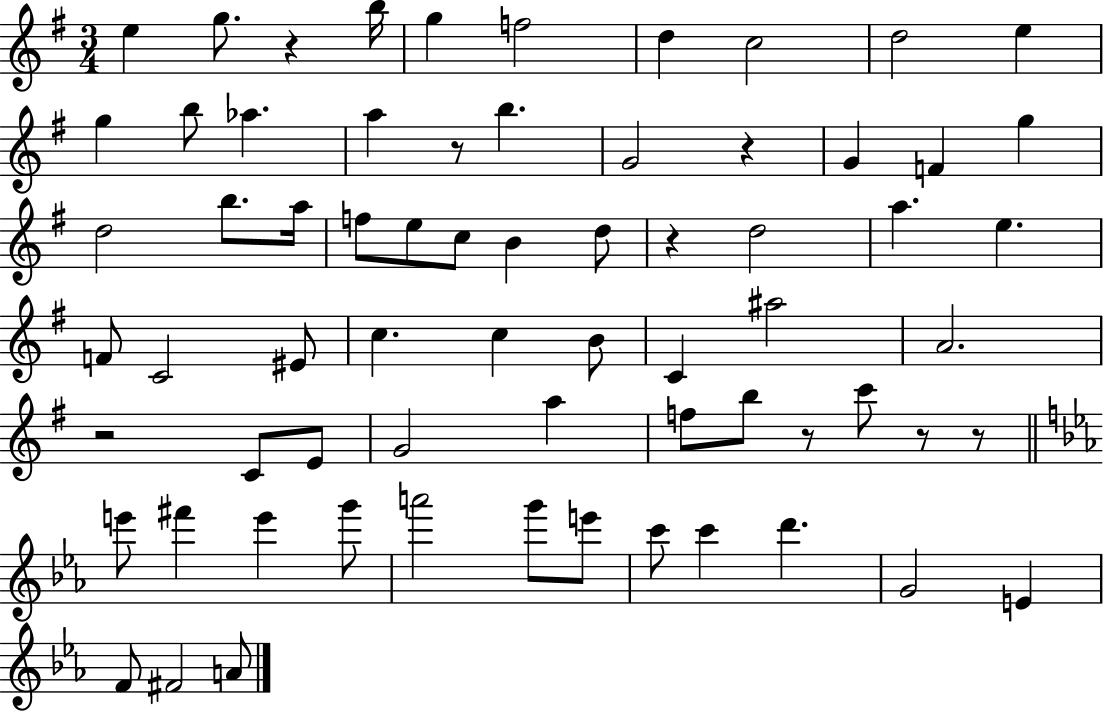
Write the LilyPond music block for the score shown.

{
  \clef treble
  \numericTimeSignature
  \time 3/4
  \key g \major
  e''4 g''8. r4 b''16 | g''4 f''2 | d''4 c''2 | d''2 e''4 | \break g''4 b''8 aes''4. | a''4 r8 b''4. | g'2 r4 | g'4 f'4 g''4 | \break d''2 b''8. a''16 | f''8 e''8 c''8 b'4 d''8 | r4 d''2 | a''4. e''4. | \break f'8 c'2 eis'8 | c''4. c''4 b'8 | c'4 ais''2 | a'2. | \break r2 c'8 e'8 | g'2 a''4 | f''8 b''8 r8 c'''8 r8 r8 | \bar "||" \break \key ees \major e'''8 fis'''4 e'''4 g'''8 | a'''2 g'''8 e'''8 | c'''8 c'''4 d'''4. | g'2 e'4 | \break f'8 fis'2 a'8 | \bar "|."
}